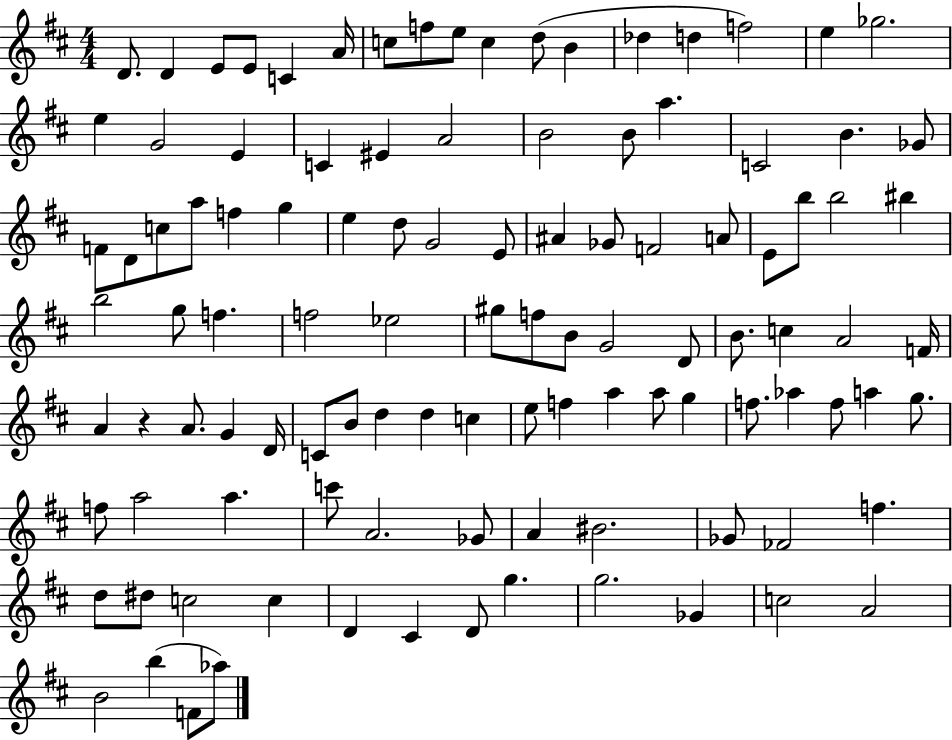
{
  \clef treble
  \numericTimeSignature
  \time 4/4
  \key d \major
  d'8. d'4 e'8 e'8 c'4 a'16 | c''8 f''8 e''8 c''4 d''8( b'4 | des''4 d''4 f''2) | e''4 ges''2. | \break e''4 g'2 e'4 | c'4 eis'4 a'2 | b'2 b'8 a''4. | c'2 b'4. ges'8 | \break f'8 d'8 c''8 a''8 f''4 g''4 | e''4 d''8 g'2 e'8 | ais'4 ges'8 f'2 a'8 | e'8 b''8 b''2 bis''4 | \break b''2 g''8 f''4. | f''2 ees''2 | gis''8 f''8 b'8 g'2 d'8 | b'8. c''4 a'2 f'16 | \break a'4 r4 a'8. g'4 d'16 | c'8 b'8 d''4 d''4 c''4 | e''8 f''4 a''4 a''8 g''4 | f''8. aes''4 f''8 a''4 g''8. | \break f''8 a''2 a''4. | c'''8 a'2. ges'8 | a'4 bis'2. | ges'8 fes'2 f''4. | \break d''8 dis''8 c''2 c''4 | d'4 cis'4 d'8 g''4. | g''2. ges'4 | c''2 a'2 | \break b'2 b''4( f'8 aes''8) | \bar "|."
}